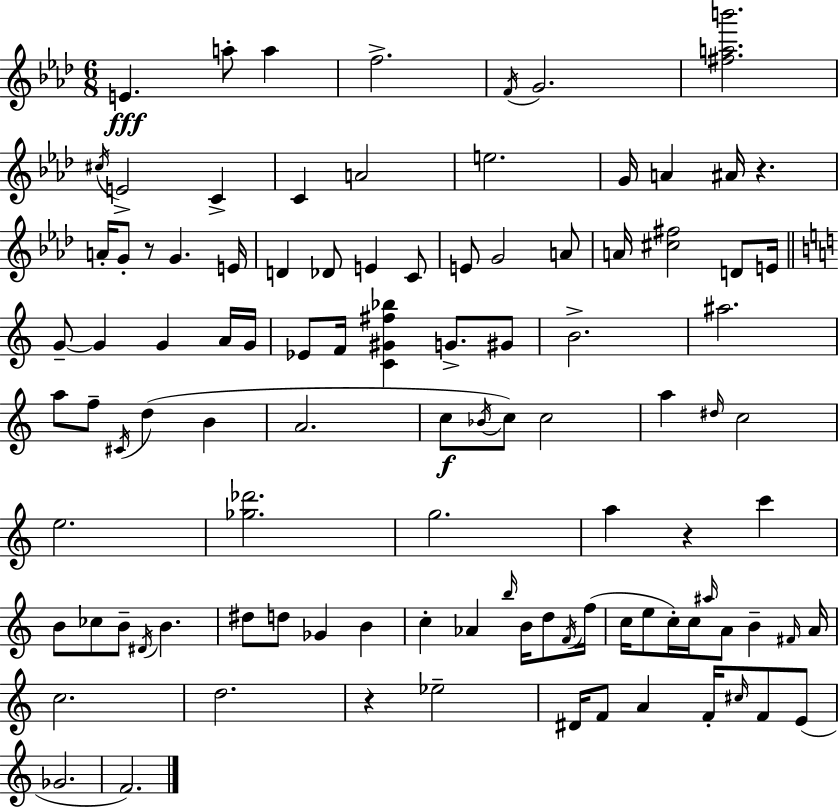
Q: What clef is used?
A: treble